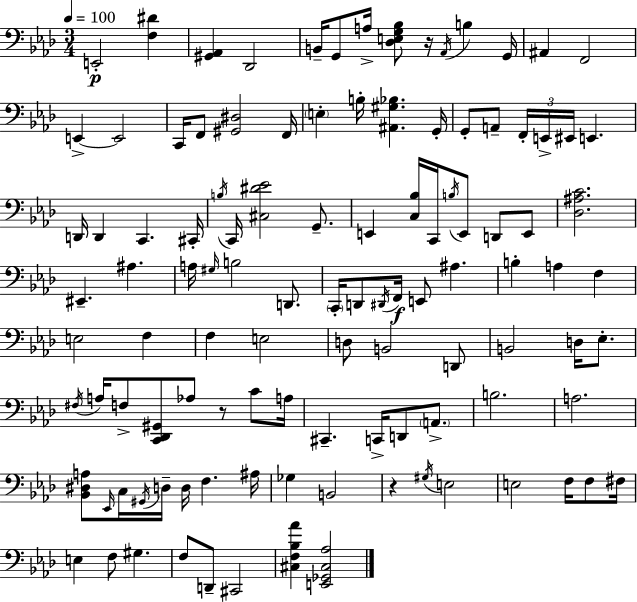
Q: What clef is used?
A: bass